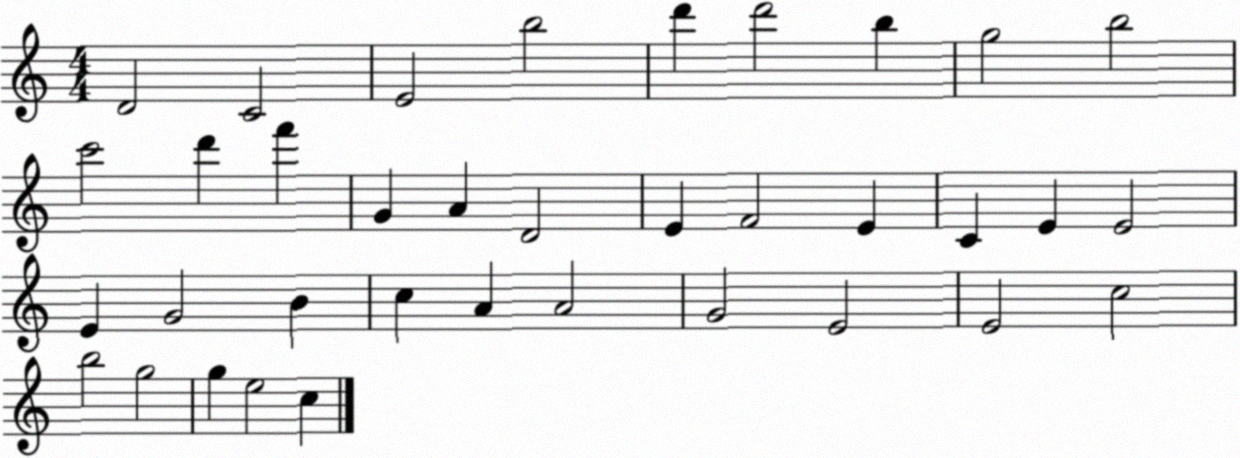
X:1
T:
M:4/4
L:1/8
K:C
D4 C4 | E4 b4 | d'2 d'4 b2 | g4 b4 |
c'4 d'2 f'2 | G2 A2 D4 | E2 F4 E2 | C2 E2 E4 |
E2 G4 B2 | c2 A2 A4 | G4 E4 | E4 c4 |
b4 g4 | g2 e4 c2 |]